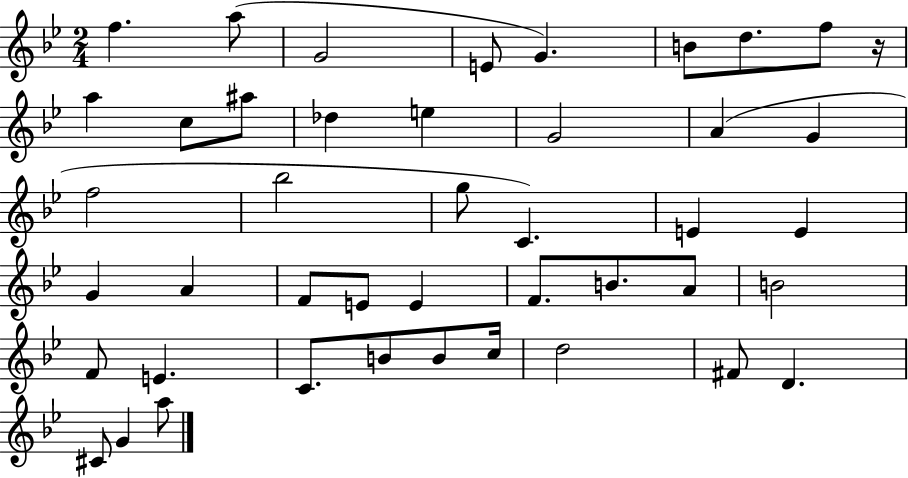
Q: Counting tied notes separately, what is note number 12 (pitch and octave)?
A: Db5